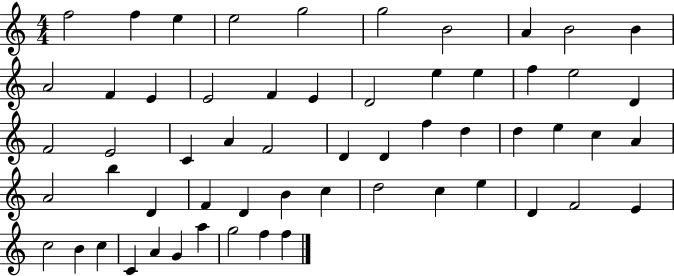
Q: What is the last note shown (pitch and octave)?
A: F5